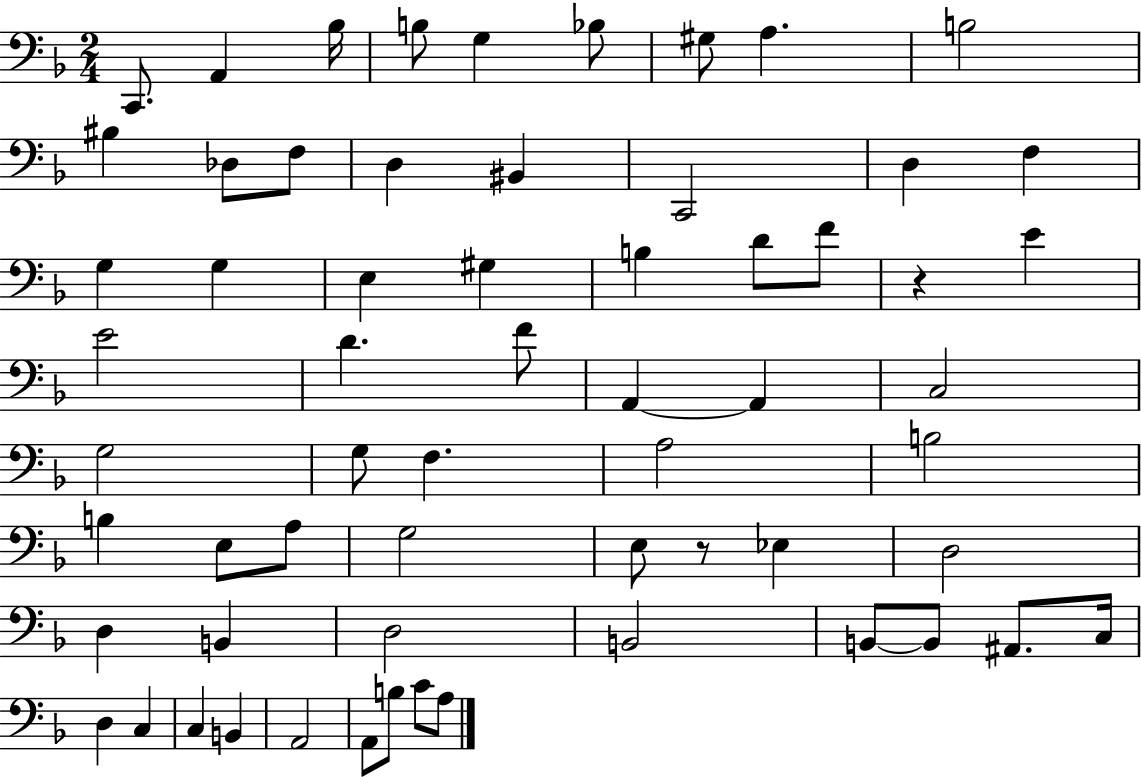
C2/e. A2/q Bb3/s B3/e G3/q Bb3/e G#3/e A3/q. B3/h B#3/q Db3/e F3/e D3/q B#2/q C2/h D3/q F3/q G3/q G3/q E3/q G#3/q B3/q D4/e F4/e R/q E4/q E4/h D4/q. F4/e A2/q A2/q C3/h G3/h G3/e F3/q. A3/h B3/h B3/q E3/e A3/e G3/h E3/e R/e Eb3/q D3/h D3/q B2/q D3/h B2/h B2/e B2/e A#2/e. C3/s D3/q C3/q C3/q B2/q A2/h A2/e B3/e C4/e A3/e